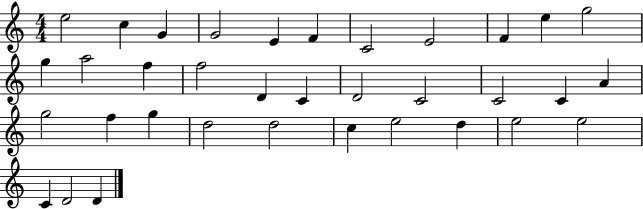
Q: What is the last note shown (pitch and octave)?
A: D4